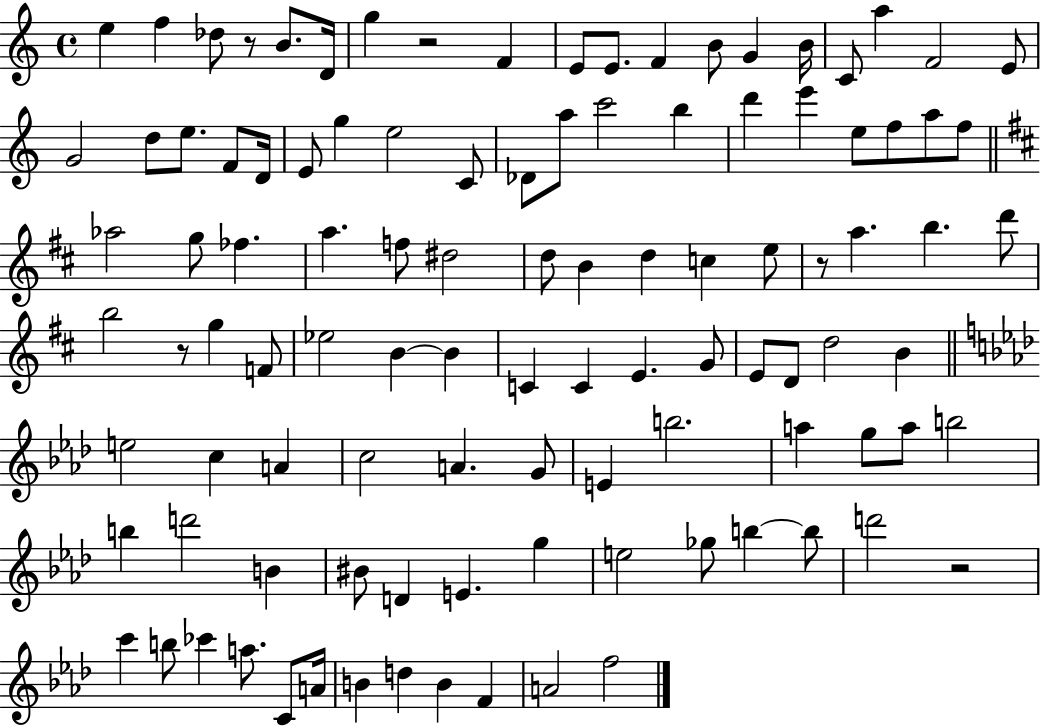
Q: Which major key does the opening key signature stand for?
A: C major